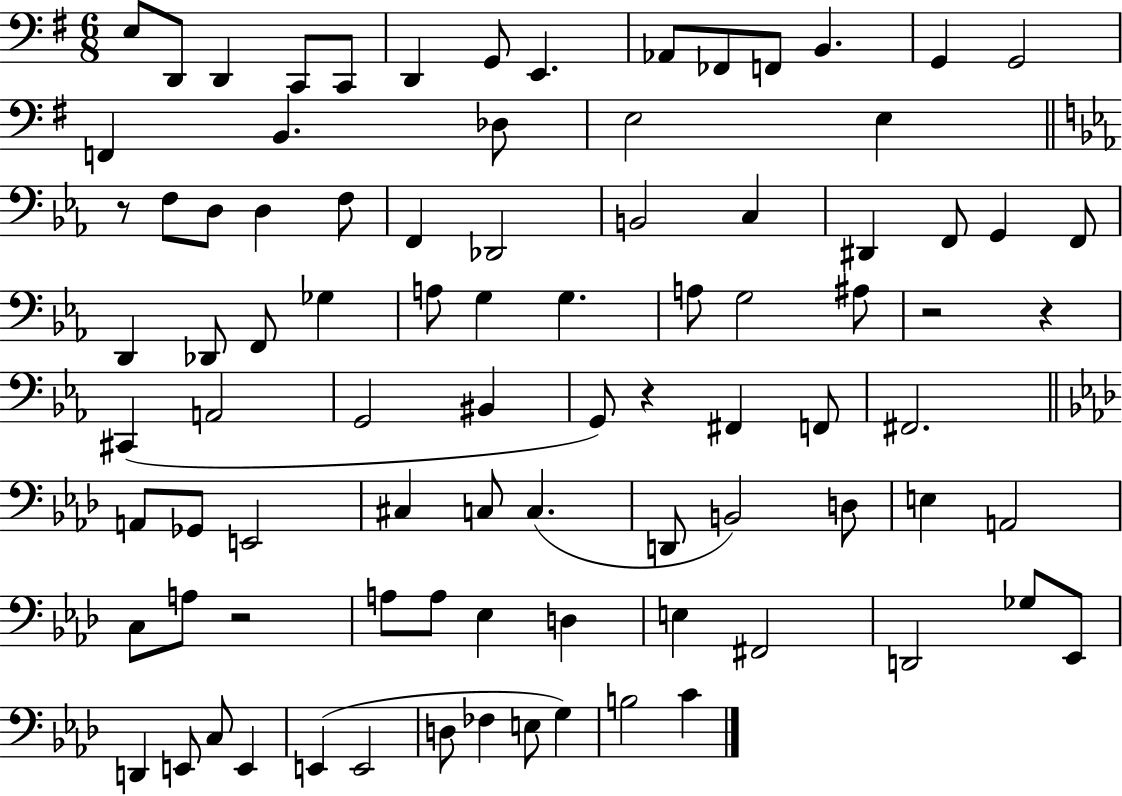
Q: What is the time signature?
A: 6/8